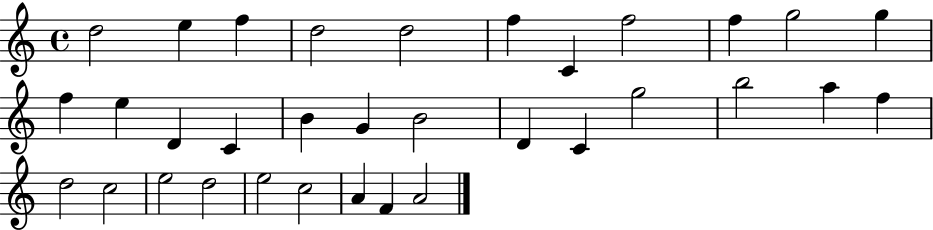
X:1
T:
M:C
L:1/8
K:C
d4 e2 f2 | d4 d4 | f2 C2 f4 | f2 g4 g2 |
f2 e2 D2 C2 | B2 G2 B4 | D2 C2 g4 | b4 a2 f2 |
d4 c4 | e4 d4 | e4 c4 | A2 F2 A4 |]